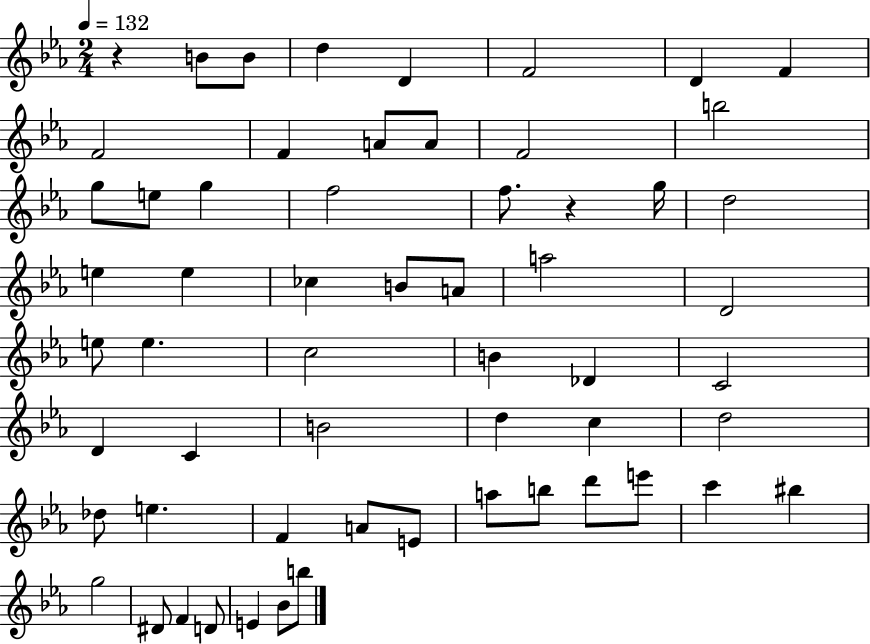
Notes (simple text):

R/q B4/e B4/e D5/q D4/q F4/h D4/q F4/q F4/h F4/q A4/e A4/e F4/h B5/h G5/e E5/e G5/q F5/h F5/e. R/q G5/s D5/h E5/q E5/q Cb5/q B4/e A4/e A5/h D4/h E5/e E5/q. C5/h B4/q Db4/q C4/h D4/q C4/q B4/h D5/q C5/q D5/h Db5/e E5/q. F4/q A4/e E4/e A5/e B5/e D6/e E6/e C6/q B#5/q G5/h D#4/e F4/q D4/e E4/q Bb4/e B5/e